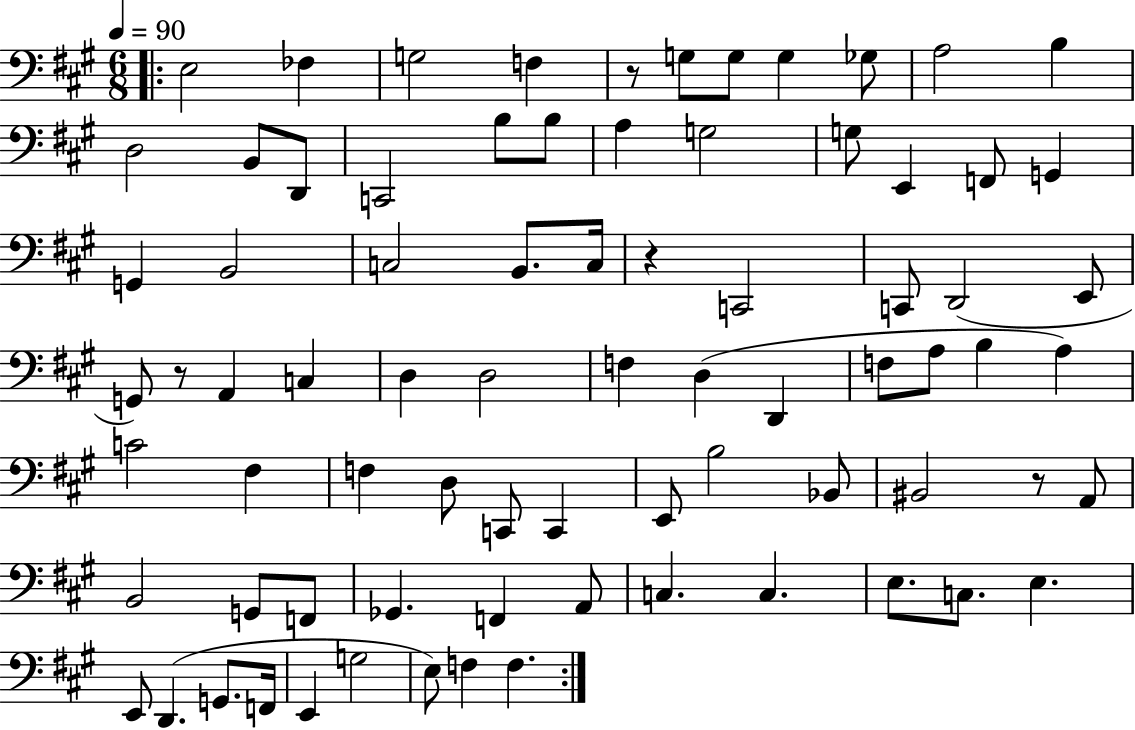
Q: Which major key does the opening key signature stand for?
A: A major